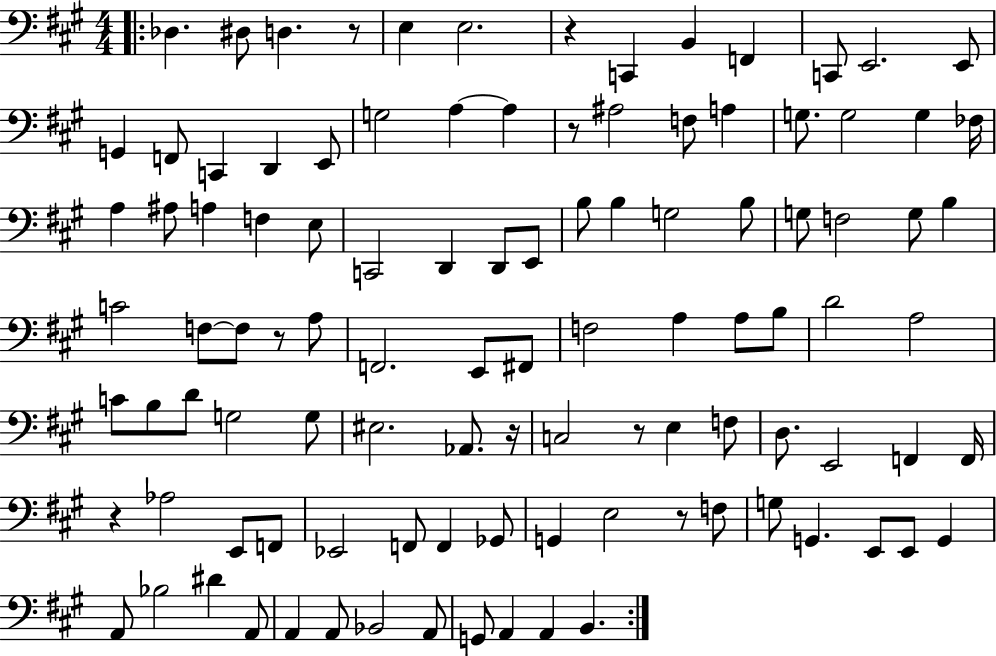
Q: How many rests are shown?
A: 8